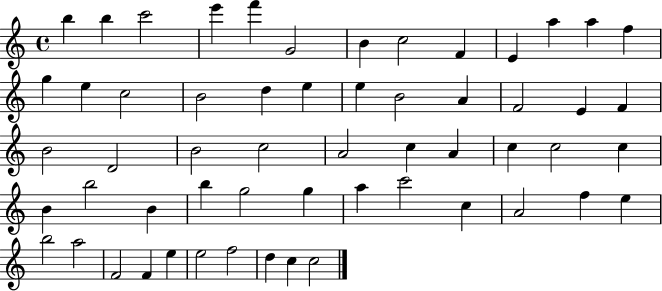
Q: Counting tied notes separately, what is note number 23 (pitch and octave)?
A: F4